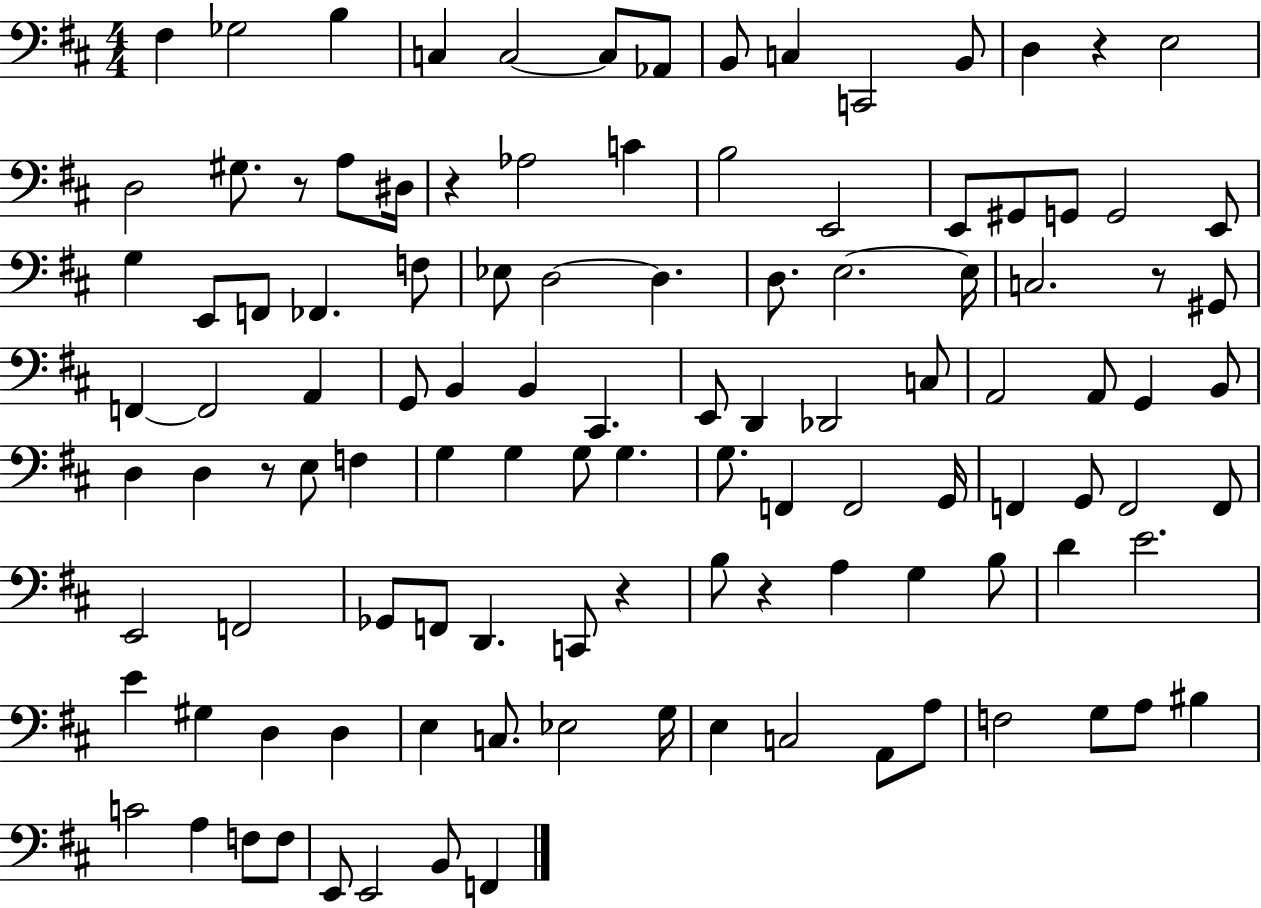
{
  \clef bass
  \numericTimeSignature
  \time 4/4
  \key d \major
  fis4 ges2 b4 | c4 c2~ c8 aes,8 | b,8 c4 c,2 b,8 | d4 r4 e2 | \break d2 gis8. r8 a8 dis16 | r4 aes2 c'4 | b2 e,2 | e,8 gis,8 g,8 g,2 e,8 | \break g4 e,8 f,8 fes,4. f8 | ees8 d2~ d4. | d8. e2.~ e16 | c2. r8 gis,8 | \break f,4~ f,2 a,4 | g,8 b,4 b,4 cis,4. | e,8 d,4 des,2 c8 | a,2 a,8 g,4 b,8 | \break d4 d4 r8 e8 f4 | g4 g4 g8 g4. | g8. f,4 f,2 g,16 | f,4 g,8 f,2 f,8 | \break e,2 f,2 | ges,8 f,8 d,4. c,8 r4 | b8 r4 a4 g4 b8 | d'4 e'2. | \break e'4 gis4 d4 d4 | e4 c8. ees2 g16 | e4 c2 a,8 a8 | f2 g8 a8 bis4 | \break c'2 a4 f8 f8 | e,8 e,2 b,8 f,4 | \bar "|."
}